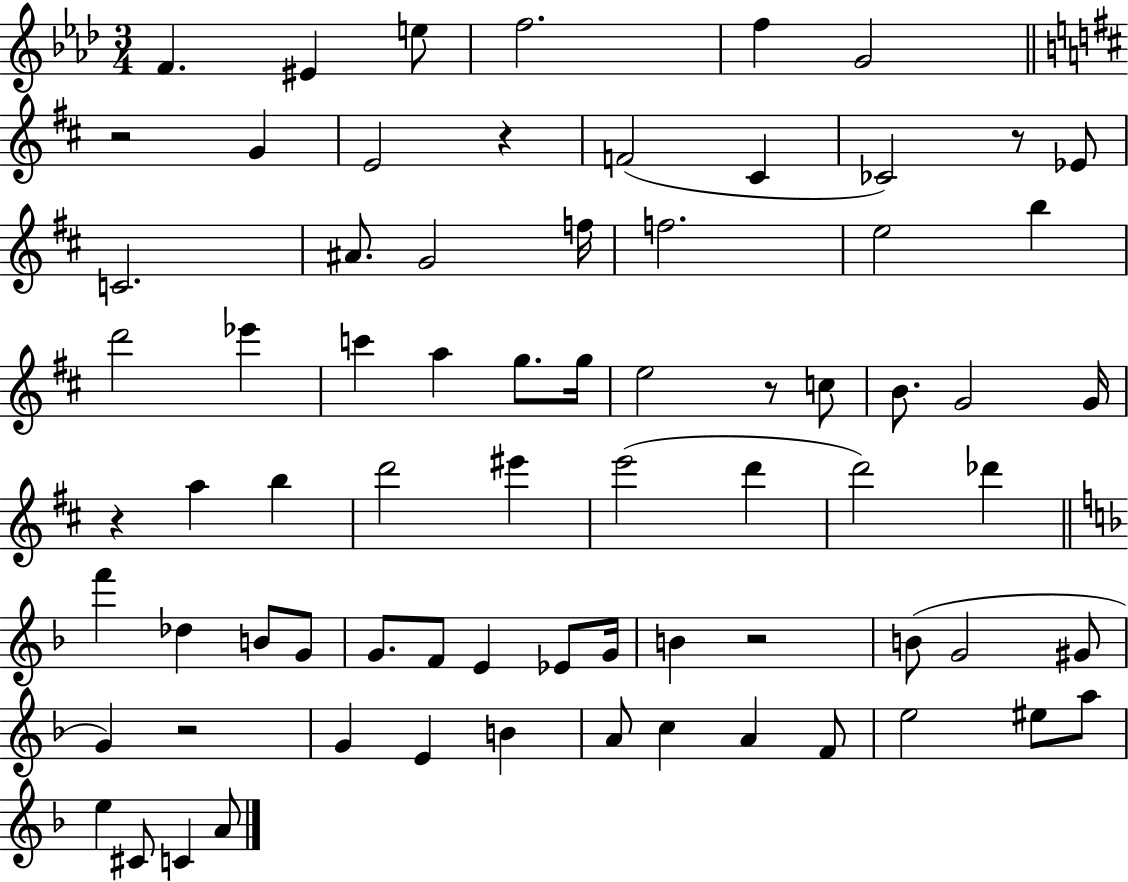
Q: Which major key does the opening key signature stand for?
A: Ab major